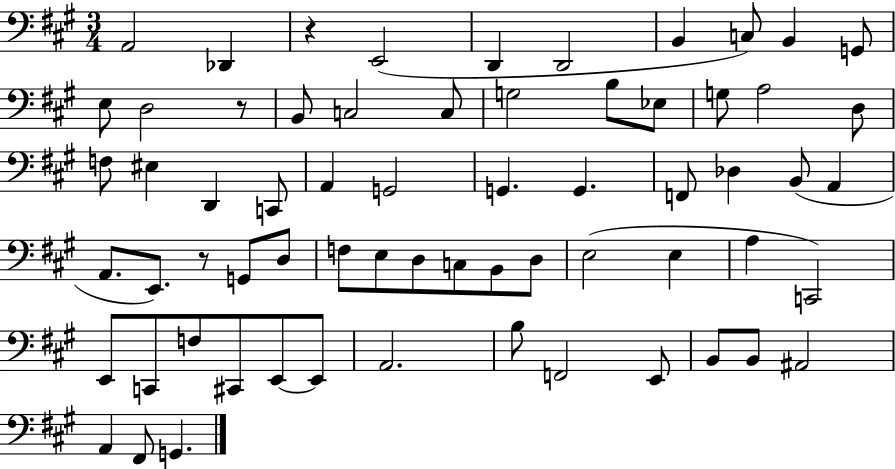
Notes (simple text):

A2/h Db2/q R/q E2/h D2/q D2/h B2/q C3/e B2/q G2/e E3/e D3/h R/e B2/e C3/h C3/e G3/h B3/e Eb3/e G3/e A3/h D3/e F3/e E#3/q D2/q C2/e A2/q G2/h G2/q. G2/q. F2/e Db3/q B2/e A2/q A2/e. E2/e. R/e G2/e D3/e F3/e E3/e D3/e C3/e B2/e D3/e E3/h E3/q A3/q C2/h E2/e C2/e F3/e C#2/e E2/e E2/e A2/h. B3/e F2/h E2/e B2/e B2/e A#2/h A2/q F#2/e G2/q.